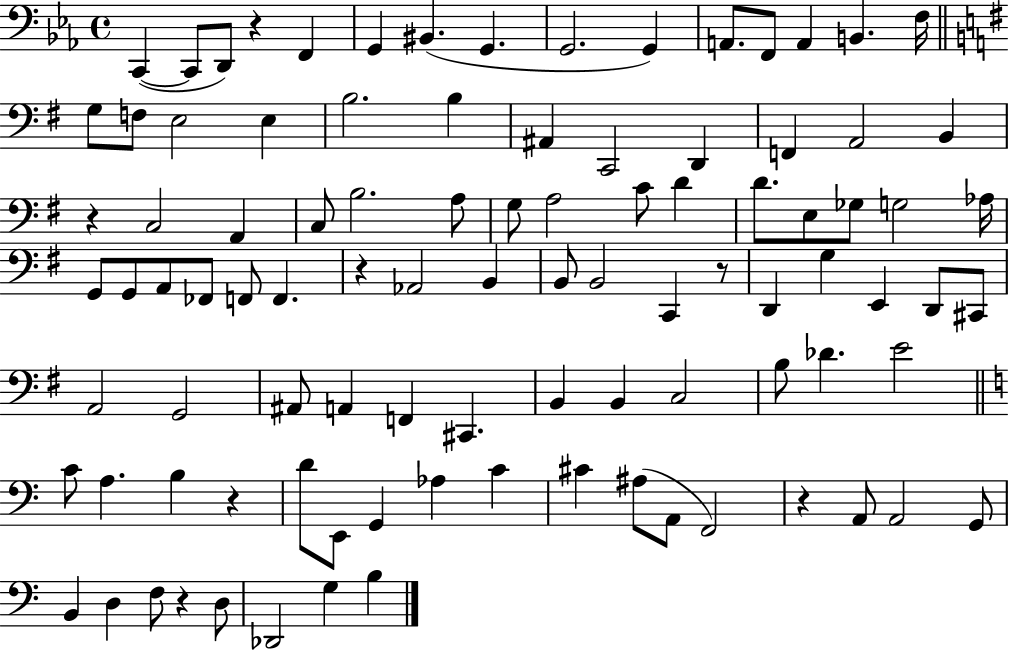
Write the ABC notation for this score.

X:1
T:
M:C
L:1/8
K:Eb clef=bass
(C,,2- C,, D,,) z2 F,,2 | G,,2 (^B,,3 G,,3 | G,,6 G,,2) | =A,,3/2 F,, =A,,2 =B,,3 F,/2 ||
K:Em clef=bass
G, =F, E,4 E,2 | B,6 B,2 | ^A,,2 C,,4 D,,2 | =F,,2 A,,4 B,,2 |
z2 C,4 A,,2 | C, B,6 A, | G, A,4 C D2 | D3/2 E, _G, =G,4 _A,/2 |
G,, G,, A,, _F,, =F,, =F,,3 | z2 _A,,4 B,,2 | B,, B,,4 C,,2 z | D,,2 G,2 E,,2 D,, ^C,, |
A,,4 G,,4 | ^A,, =A,,2 =F,,2 ^C,,3 | B,,2 B,,2 C,4 | B, _D3 E4 ||
K:C clef=bass
C A,3 B,2 z2 | D E,, G,,2 _A,2 C2 | ^C2 (^A, =A,, F,,4) | z2 A,, A,,4 G,, |
B,,2 D,2 F, z2 D, | _D,,4 G,2 B,2 |]